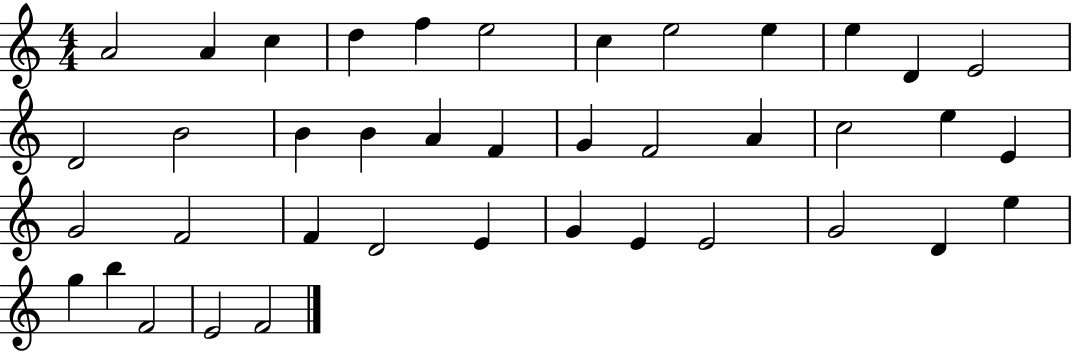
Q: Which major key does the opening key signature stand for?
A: C major